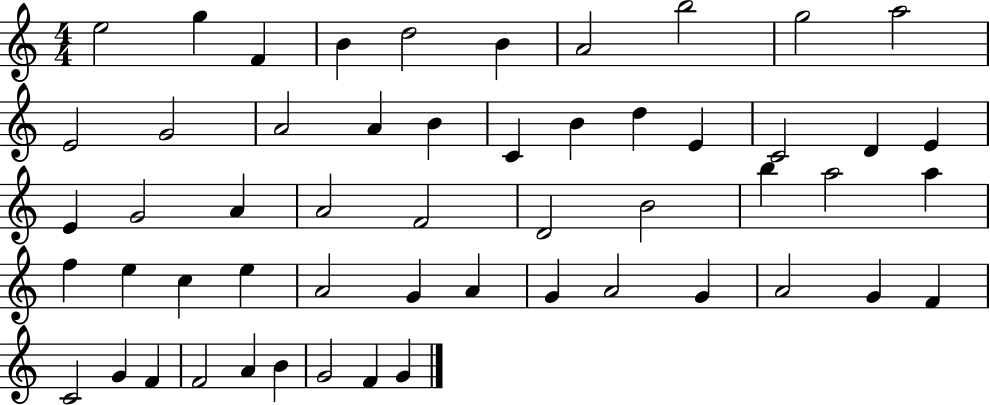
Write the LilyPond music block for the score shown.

{
  \clef treble
  \numericTimeSignature
  \time 4/4
  \key c \major
  e''2 g''4 f'4 | b'4 d''2 b'4 | a'2 b''2 | g''2 a''2 | \break e'2 g'2 | a'2 a'4 b'4 | c'4 b'4 d''4 e'4 | c'2 d'4 e'4 | \break e'4 g'2 a'4 | a'2 f'2 | d'2 b'2 | b''4 a''2 a''4 | \break f''4 e''4 c''4 e''4 | a'2 g'4 a'4 | g'4 a'2 g'4 | a'2 g'4 f'4 | \break c'2 g'4 f'4 | f'2 a'4 b'4 | g'2 f'4 g'4 | \bar "|."
}